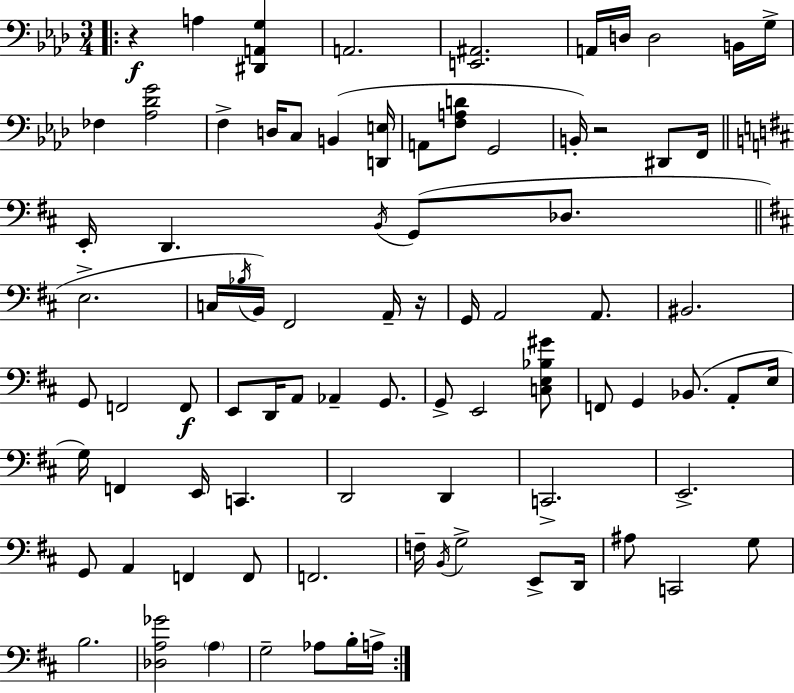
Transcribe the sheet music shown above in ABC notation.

X:1
T:
M:3/4
L:1/8
K:Fm clef=bass
|: !f!z2 =A,2 [^D,,=A,,G,]2 | =A,,6 | [=E,,^A,,]6 | =A,,/2 =D,/2 =D,4 =B,,/2 !accent!G,/2 |
_F,2 [A,DG]4 | !accent!F,2 =D,/2 C, (=B,,2 [=D,,=E,]/2 | =A,, [F,=A,=D] G,,4 | .=B,,/2) z4 ^D,, F,,/2 ||
K:Bm clef=bass
.E,,/2 D,,3 {/B,,/2} (G,, _D,3/2 ||
K:Bm clef=bass
!accent!E,6 | =C,/2 {/_B,/2} =B,,/2) F,,4 !tenuto!A,,/2 z/2 | G,,/2 A,,4 A,,3/2 | ^B,,6 |
G,, =F,,4 !f!=F,, | E,, D,,/2 A,, !tenuto!_A,,2 G,,3/2 | !accent!G,, E,,4 [=C,E,_B,^G] | =F,, G,,2 (_B,,3/2 .A,, E,/2 |
G,/2) =F,,2 E,,/2 =C,,3 | D,,4 D,,2 | !accent!=C,,6 | !accent!E,,6 |
G,, A,,2 =F,,2 =F,, | =F,,6 | !tenuto!=F,/2 {/B,,/2} !accent!G,4 !accent!E,, D,,/2 | ^A, =C,,4 G, |
B,6 | [_D,A,_G]4 A,2 | !tenuto!G,4 _A, .B,/2 !accent!=A,/2 :|